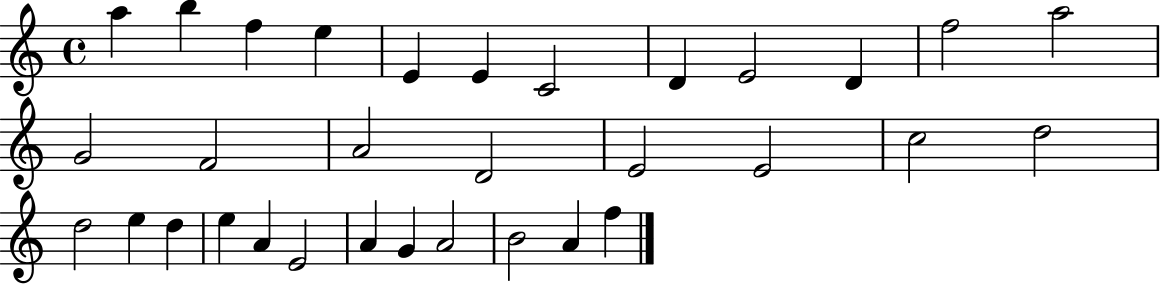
{
  \clef treble
  \time 4/4
  \defaultTimeSignature
  \key c \major
  a''4 b''4 f''4 e''4 | e'4 e'4 c'2 | d'4 e'2 d'4 | f''2 a''2 | \break g'2 f'2 | a'2 d'2 | e'2 e'2 | c''2 d''2 | \break d''2 e''4 d''4 | e''4 a'4 e'2 | a'4 g'4 a'2 | b'2 a'4 f''4 | \break \bar "|."
}